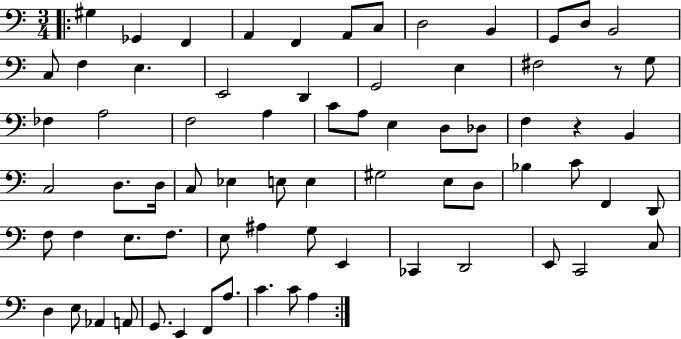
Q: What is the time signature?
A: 3/4